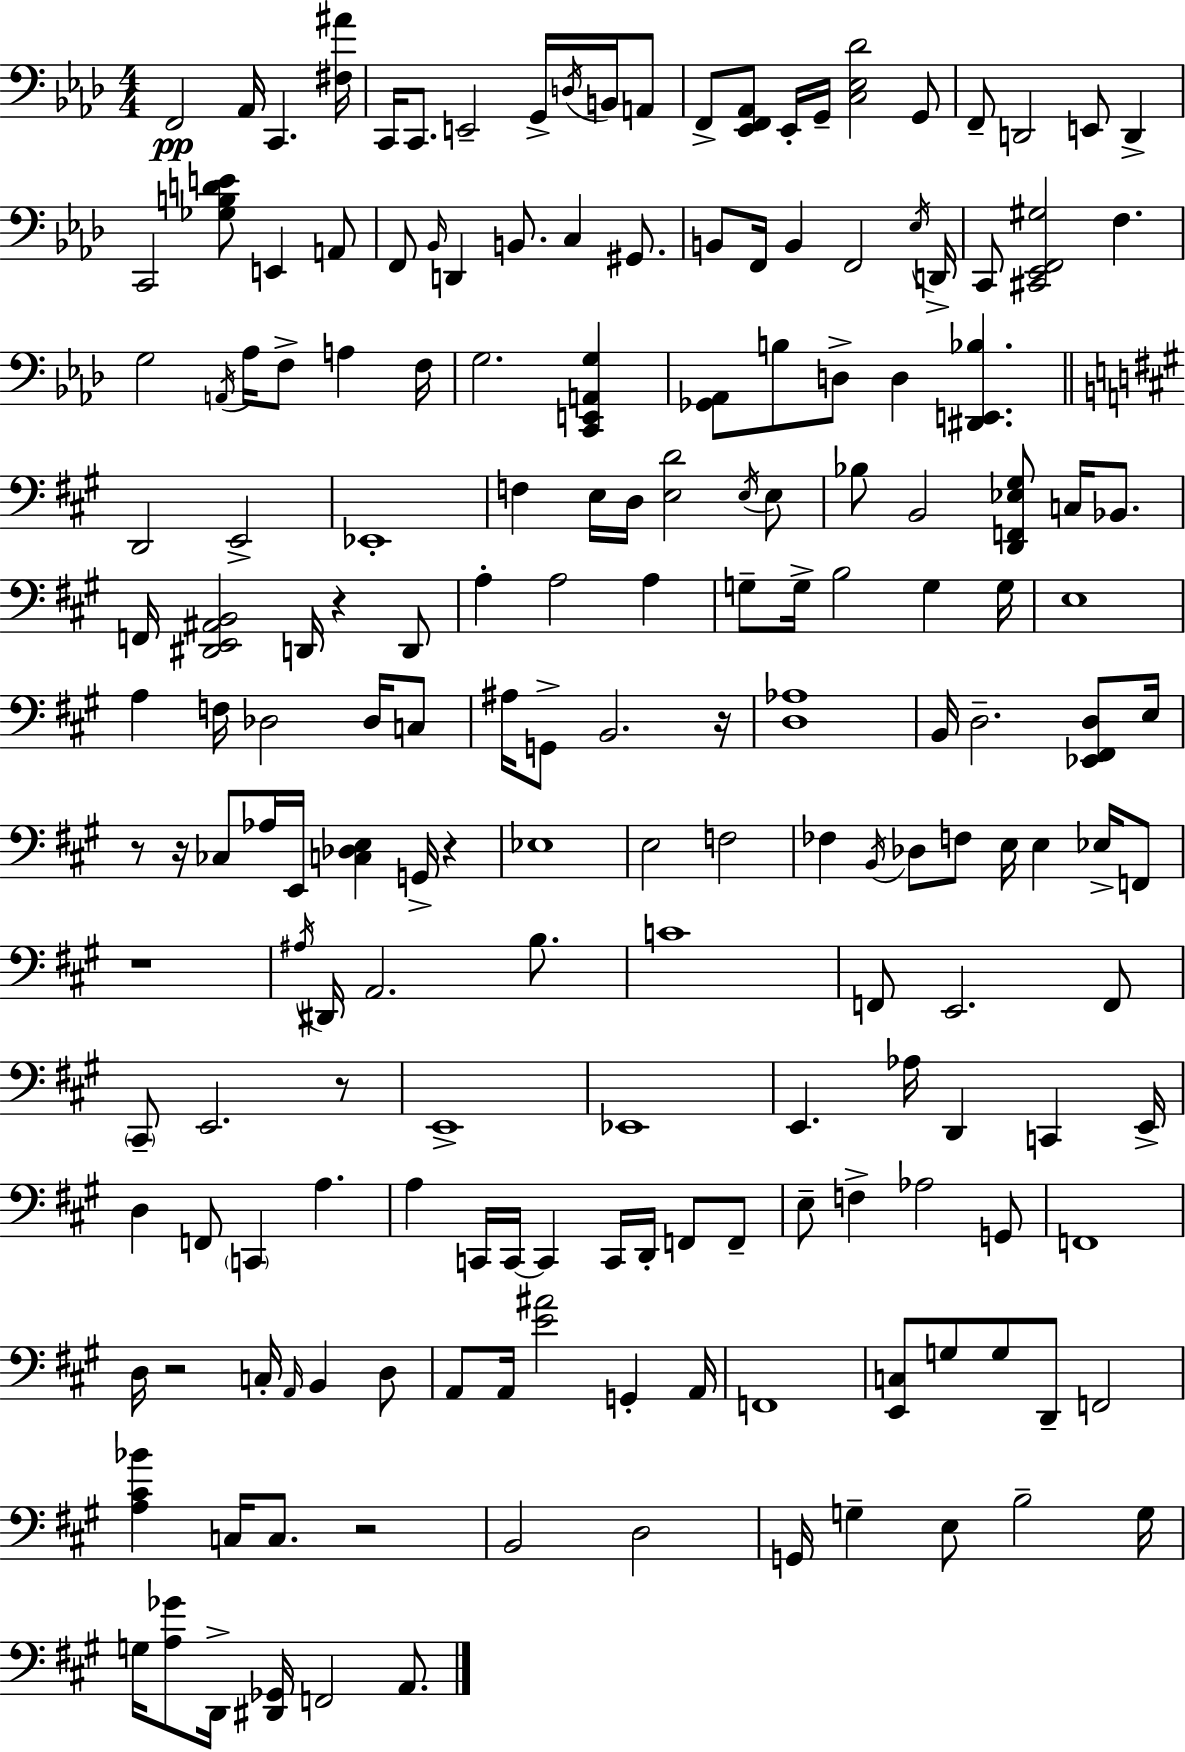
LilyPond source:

{
  \clef bass
  \numericTimeSignature
  \time 4/4
  \key f \minor
  f,2\pp aes,16 c,4. <fis ais'>16 | c,16 c,8. e,2-- g,16-> \acciaccatura { d16 } b,16 a,8 | f,8-> <ees, f, aes,>8 ees,16-. g,16-- <c ees des'>2 g,8 | f,8-- d,2 e,8 d,4-> | \break c,2 <ges b d' e'>8 e,4 a,8 | f,8 \grace { bes,16 } d,4 b,8. c4 gis,8. | b,8 f,16 b,4 f,2 \acciaccatura { ees16 } d,16-> | c,8 <cis, ees, f, gis>2 f4. | \break g2 \acciaccatura { a,16 } aes16 f8-> a4 f16 | g2. <c, e, a, g>4 | <ges, aes,>8 b8 d8-> d4 <dis, e, bes>4. | \bar "||" \break \key a \major d,2 e,2-> | ees,1-. | f4 e16 d16 <e d'>2 \acciaccatura { e16 } e8 | bes8 b,2 <d, f, ees gis>8 c16 bes,8. | \break f,16 <dis, e, ais, b,>2 d,16 r4 d,8 | a4-. a2 a4 | g8-- g16-> b2 g4 g16 | e1 | \break a4 f16 des2 des16 c8 | ais16 g,8-> b,2. r16 | <d aes>1 | b,16 d2.-- <ees, fis, d>8 e16 | \break r8 r16 ces8 aes16 e,16 <c des e>4 g,16-> r4 | ees1 | e2 f2 | fes4 \acciaccatura { b,16 } des8 f8 e16 e4 ees16-> f,8 | \break r1 | \acciaccatura { ais16 } dis,16 a,2. b8. | c'1 | f,8 e,2. f,8 | \break \parenthesize cis,8-- e,2. r8 | e,1-> | ees,1 | e,4. aes16 d,4 c,4 e,16-> | \break d4 f,8 \parenthesize c,4 a4. | a4 c,16 c,16~ c,4 c,16 d,16-. f,8 f,8-- | e8-- f4-> aes2 g,8 | f,1 | \break d16 r2 c16-. \grace { a,16 } b,4 d8 | a,8 a,16 <e' ais'>2 g,4-. a,16 | f,1 | <e, c>8 g8 g8 d,8-- f,2 | \break <a cis' bes'>4 c16 c8. r2 | b,2 d2 | g,16 g4-- e8 b2-- g16 | g16 <a ges'>8 d,16-> <dis, ges,>16 f,2 a,8. | \break \bar "|."
}